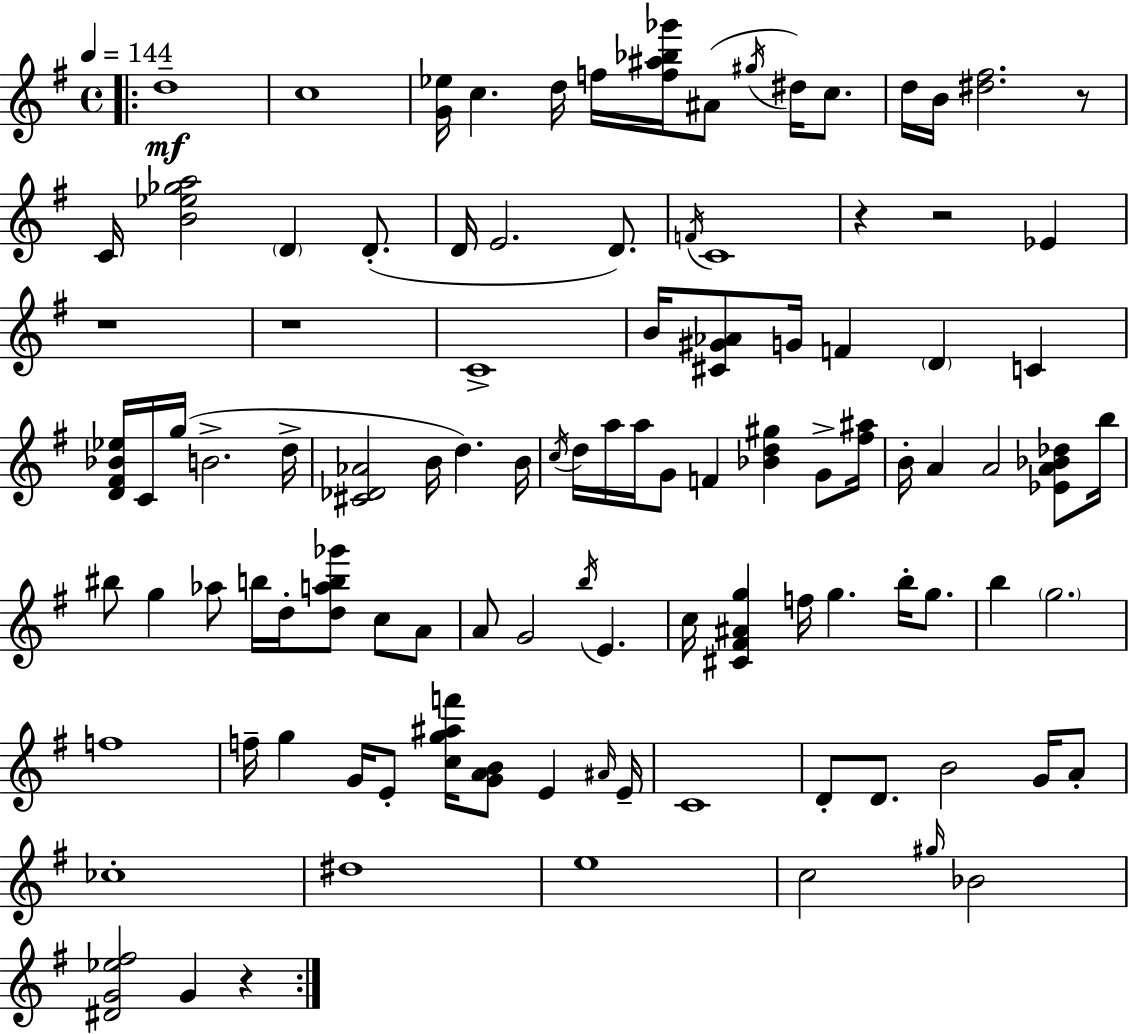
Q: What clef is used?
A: treble